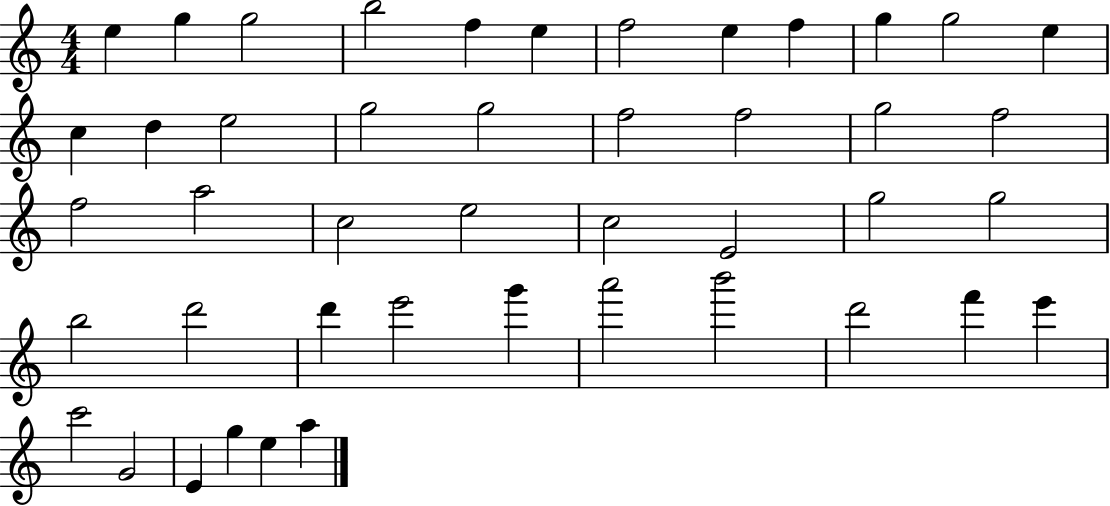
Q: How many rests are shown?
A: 0